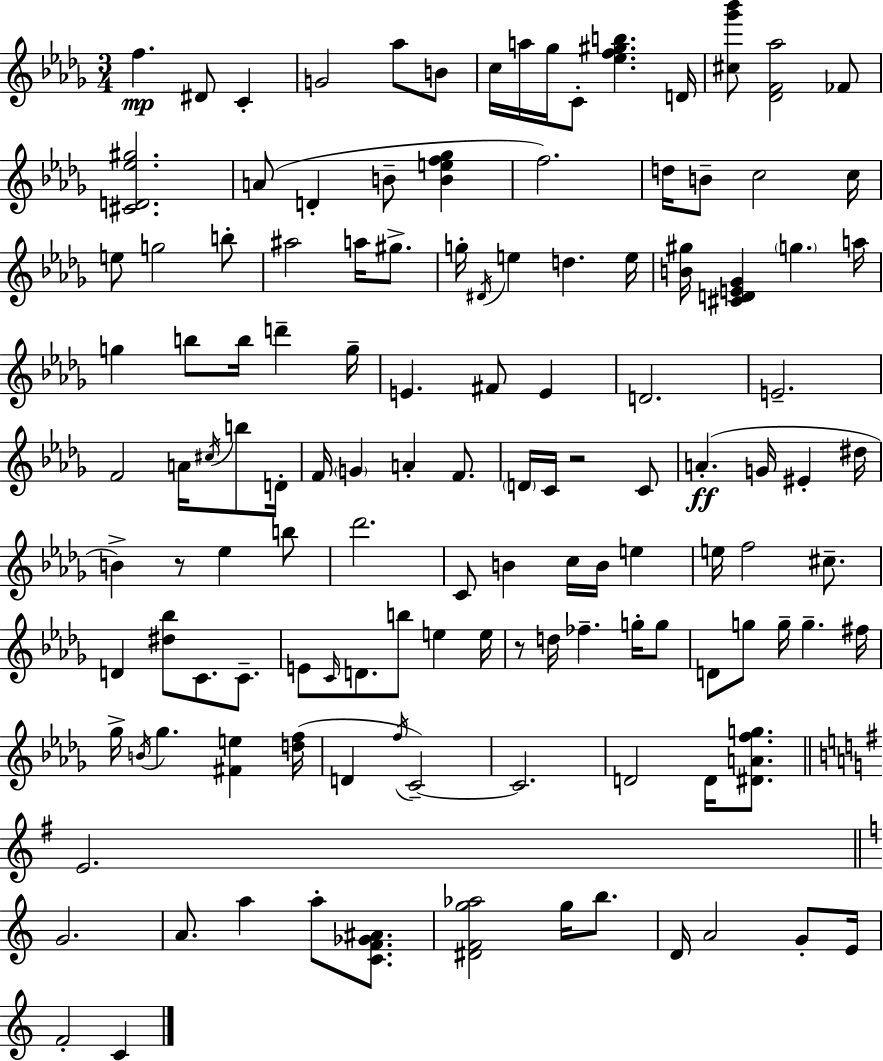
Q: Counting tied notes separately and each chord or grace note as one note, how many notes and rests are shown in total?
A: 127